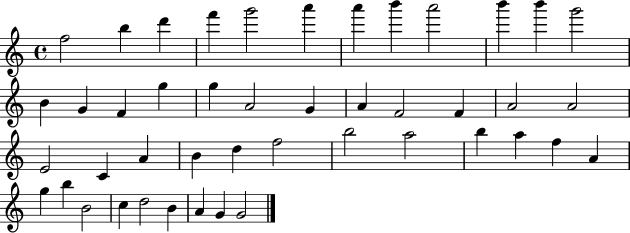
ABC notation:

X:1
T:
M:C
L:1/8
K:C
f4 b2 d'2 | f'2 g'4 a'2 | a'2 b'2 a'4 | b'2 b'2 g'4 |
B2 G2 F2 g2 | g2 A4 G2 | A2 F4 F2 | A4 A4 |
E4 C2 A2 | B2 d2 f4 | b4 a4 | b2 a2 f2 A2 |
g2 b2 B4 | c2 d4 B2 | A2 G2 G4 |]